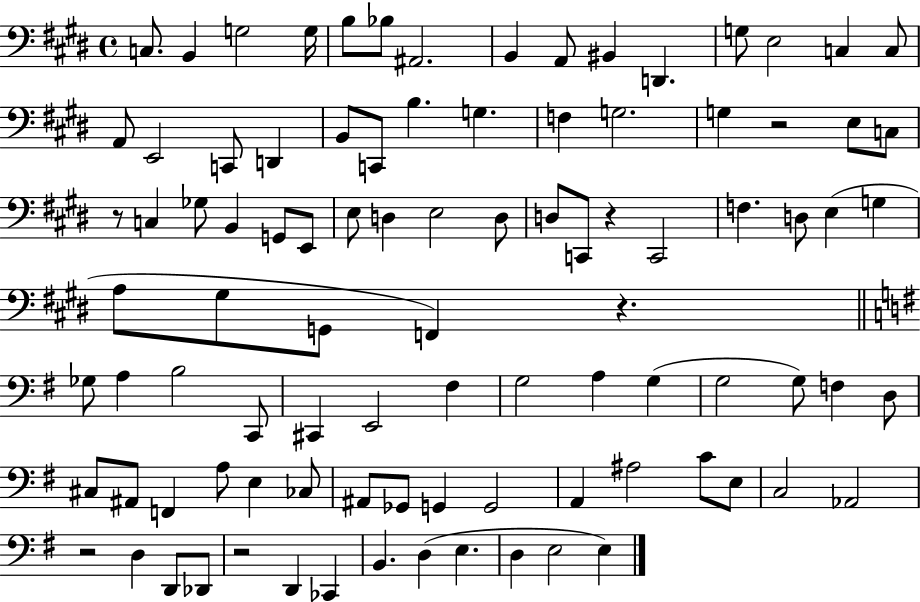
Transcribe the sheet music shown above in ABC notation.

X:1
T:
M:C
L:1/8
K:E clef=bass
=C,3/2 B,,2 =G,4 =G,/2 | B, _B, ^A,,6 | B,,2 A,, ^B,,2 =D,,3 | =G, E,4 =C,2 =C, |
A,, E,,4 =C,, =D,,2 | B,, =C,, B,3 =G,3 | =F,2 =G,6 | =G,2 z4 E, =C, |
z =C,2 _G, B,,2 =G,, E,, | E, =D,2 E,4 =D, | =D, =C,, z2 =C,,4 | =F,3 =D, (E,2 =G,2 |
A, G, =G,, =F,,2) z3 ||
K:Em clef=bass
_G, A,2 B,4 C,, | ^C,,2 E,,4 F,2 | G,4 A,2 (G,2 | G,4 G,) =F,2 D, |
^C, ^A,, =F,,2 =A, E,2 _C, | ^A,, _G,, =G,,2 =G,,4 | A,,2 ^A,4 C E, | C,4 _A,,4 |
z4 D,2 D,, _D,, | z4 D,,2 _C,,2 | B,,3 (D,2 E,3 | D,2 E,4 E,2) |]